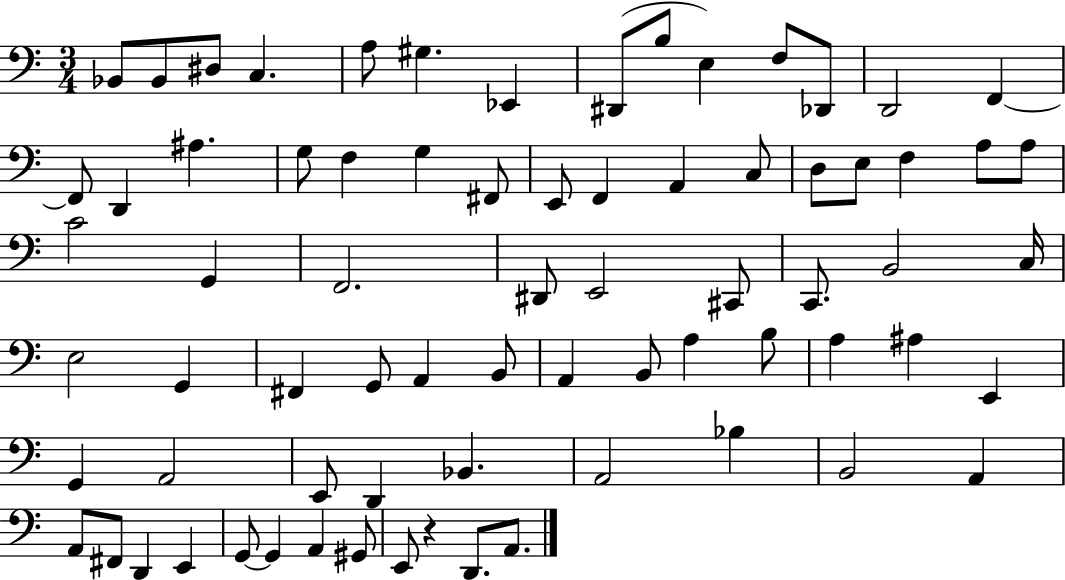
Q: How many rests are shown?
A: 1